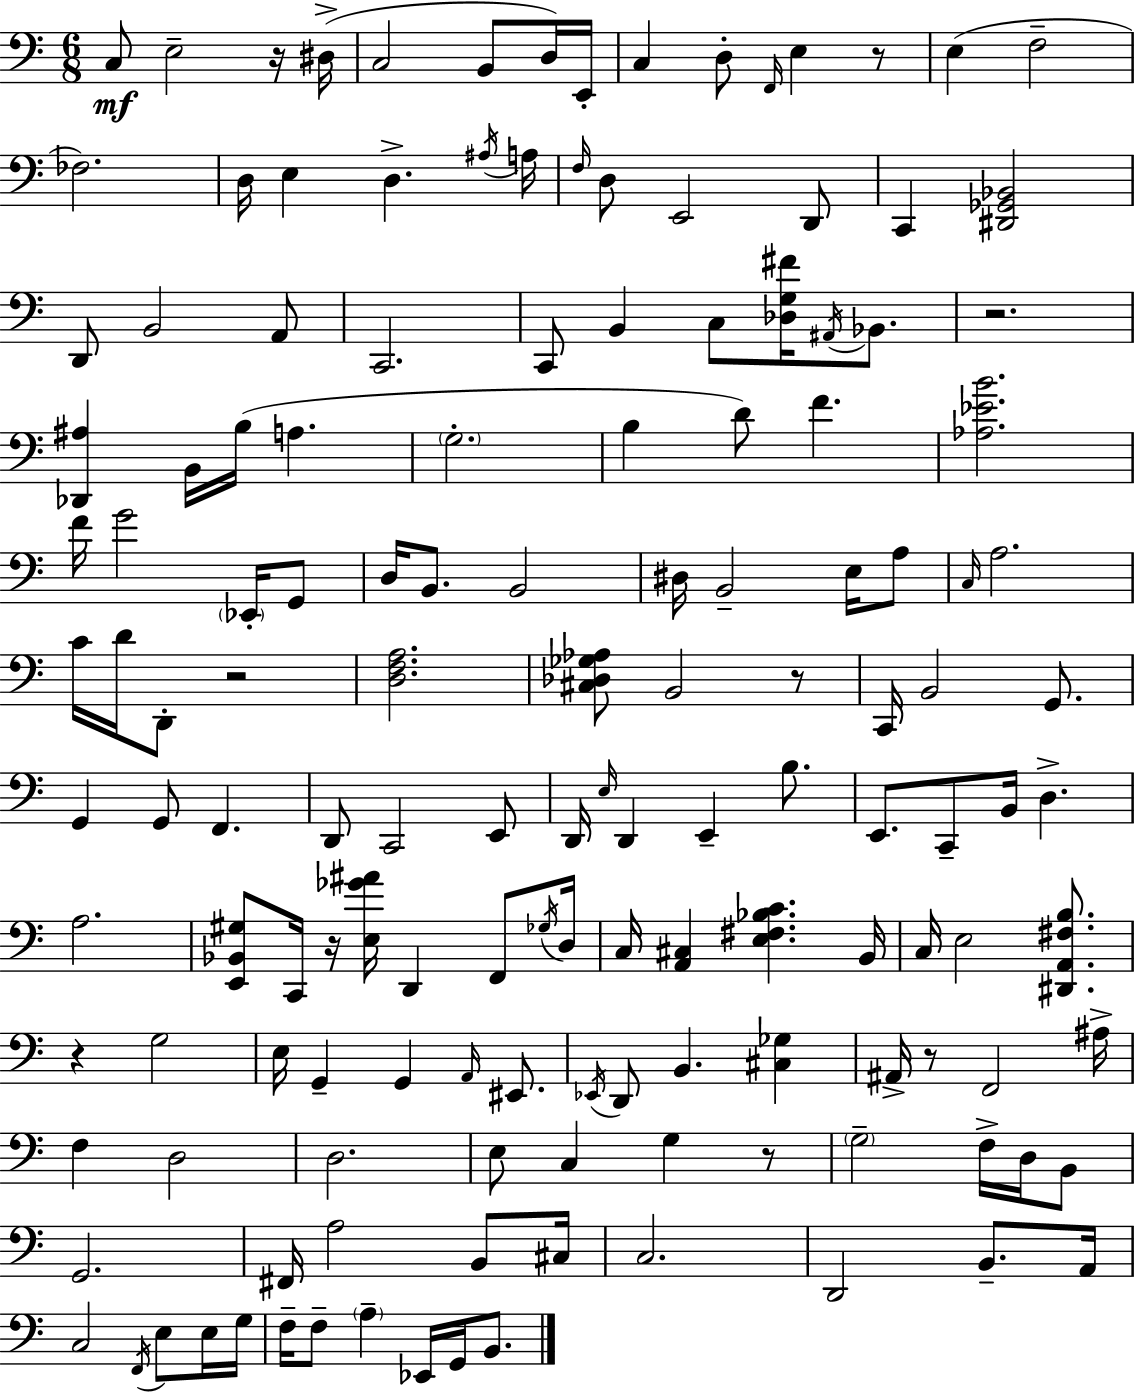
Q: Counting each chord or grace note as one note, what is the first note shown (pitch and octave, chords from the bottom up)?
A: C3